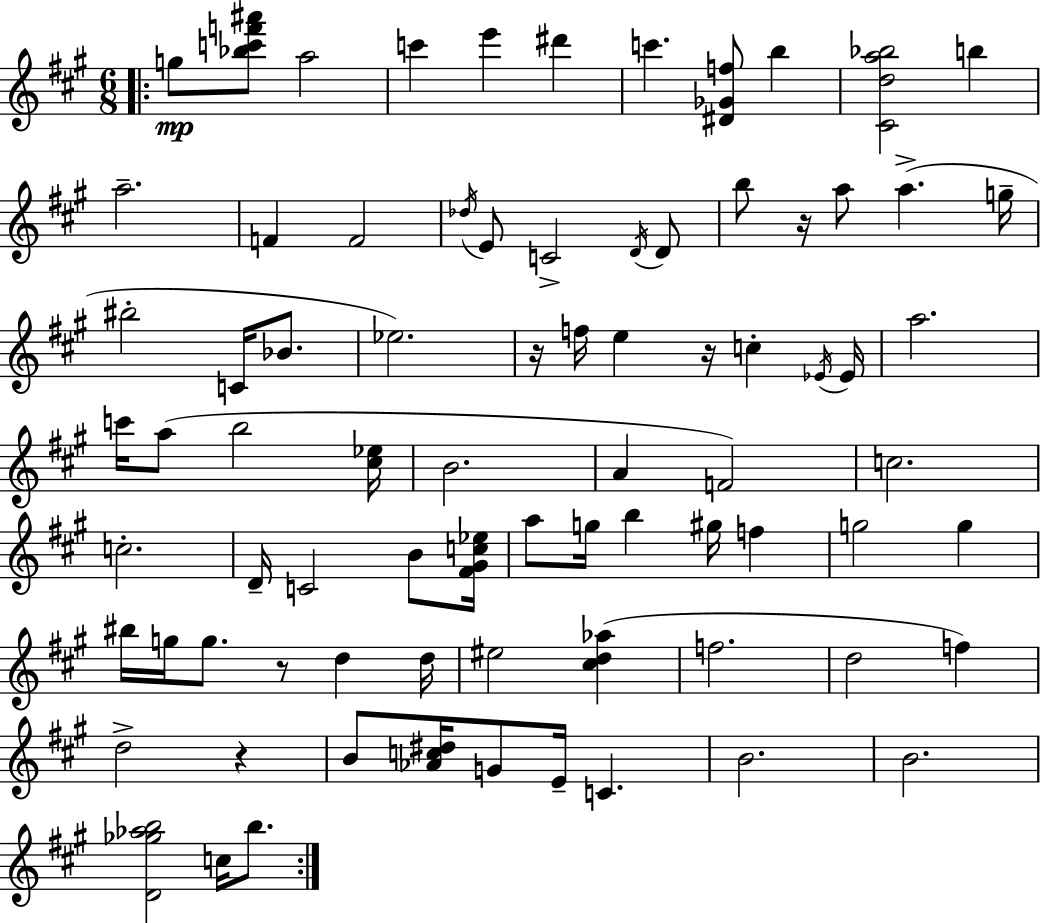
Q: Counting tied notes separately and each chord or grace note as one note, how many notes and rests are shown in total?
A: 79